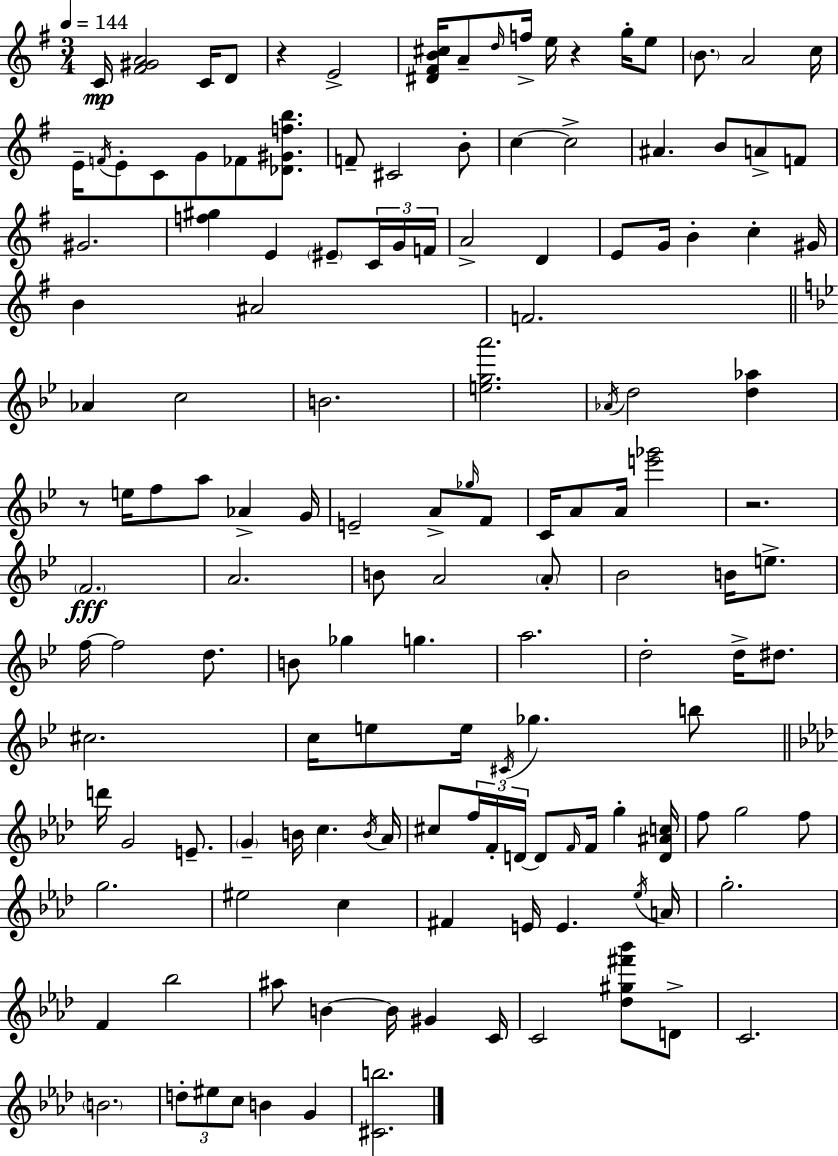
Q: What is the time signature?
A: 3/4